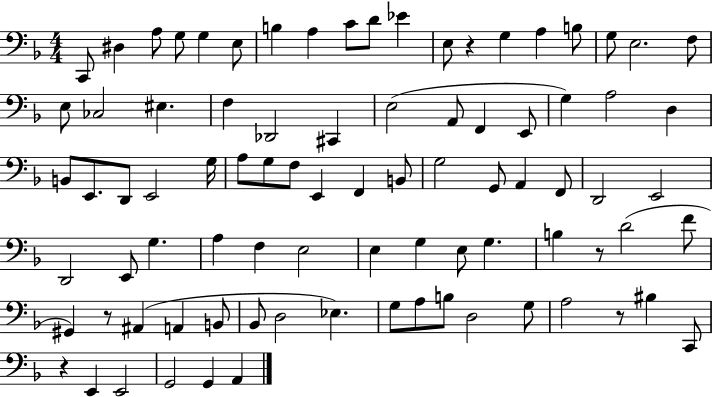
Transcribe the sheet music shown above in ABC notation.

X:1
T:
M:4/4
L:1/8
K:F clef=bass
C,, ^D,2 A, G, G,2 E, | =B,2 A,2 C D _E2 | E, z2 G,2 A,2 =B, | G, E,6 F, |
E, _C,4 ^E,3 | F,2 _D,,4 ^C,,2 | (E,4 A,, F,,2 E,, | G,2) A,4 D,2 |
=B,, E,,3/2 D,, E,,4 G,/2 | A, G, F, E,,2 F,,2 =B,, | G,4 G,, A,,2 F,, | D,,4 E,,4 |
D,,4 E,, G,3 | A,2 F,2 E,4 | E,2 G,2 E, G,3 | =B,2 z (D4 F |
^G,,2) z (^A,,2 =A,,2 =B,, | B,, D,4 _E,3) | G, A, =B, D,4 G, | A,4 z ^B,2 C,, |
z2 E,,2 E,,4 | G,,4 G,,2 A,,2 |]